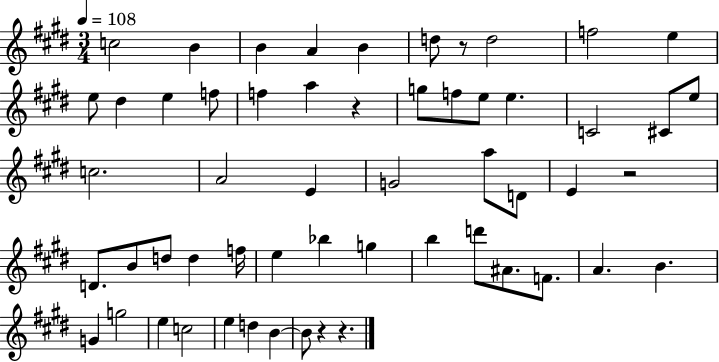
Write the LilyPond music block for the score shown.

{
  \clef treble
  \numericTimeSignature
  \time 3/4
  \key e \major
  \tempo 4 = 108
  c''2 b'4 | b'4 a'4 b'4 | d''8 r8 d''2 | f''2 e''4 | \break e''8 dis''4 e''4 f''8 | f''4 a''4 r4 | g''8 f''8 e''8 e''4. | c'2 cis'8 e''8 | \break c''2. | a'2 e'4 | g'2 a''8 d'8 | e'4 r2 | \break d'8. b'8 d''8 d''4 f''16 | e''4 bes''4 g''4 | b''4 d'''8 ais'8. f'8. | a'4. b'4. | \break g'4 g''2 | e''4 c''2 | e''4 d''4 b'4~ | b'8 r4 r4. | \break \bar "|."
}